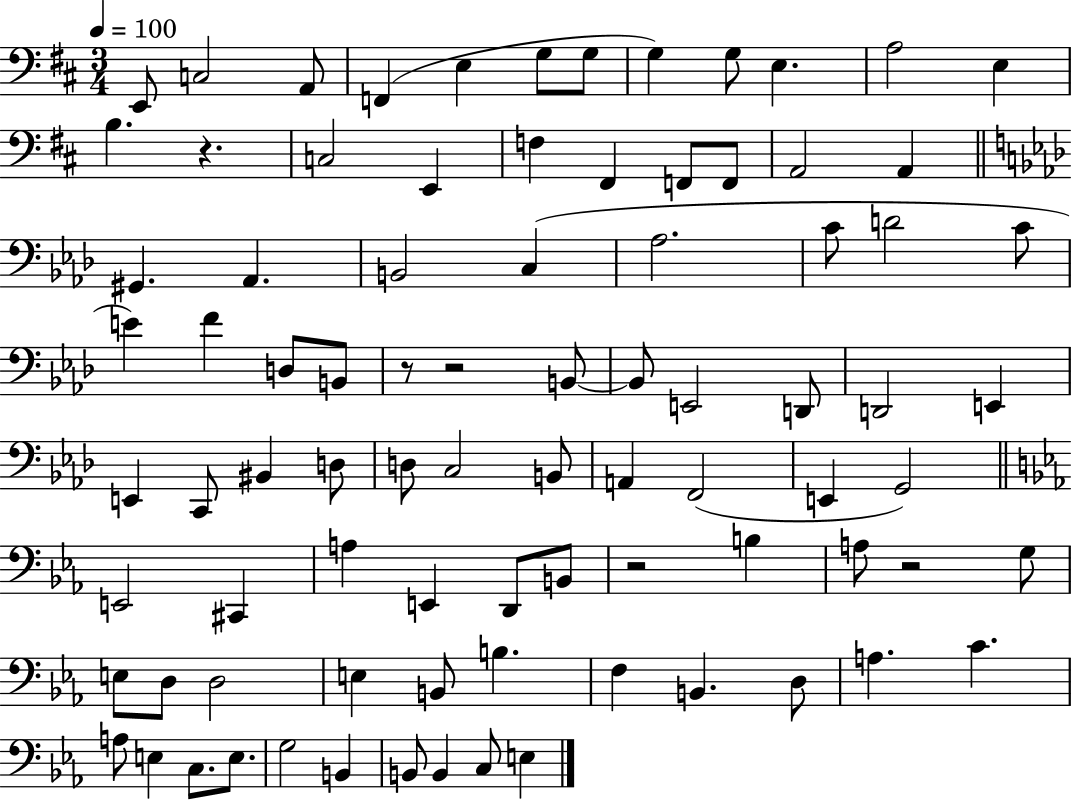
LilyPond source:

{
  \clef bass
  \numericTimeSignature
  \time 3/4
  \key d \major
  \tempo 4 = 100
  e,8 c2 a,8 | f,4( e4 g8 g8 | g4) g8 e4. | a2 e4 | \break b4. r4. | c2 e,4 | f4 fis,4 f,8 f,8 | a,2 a,4 | \break \bar "||" \break \key aes \major gis,4. aes,4. | b,2 c4( | aes2. | c'8 d'2 c'8 | \break e'4) f'4 d8 b,8 | r8 r2 b,8~ | b,8 e,2 d,8 | d,2 e,4 | \break e,4 c,8 bis,4 d8 | d8 c2 b,8 | a,4 f,2( | e,4 g,2) | \break \bar "||" \break \key c \minor e,2 cis,4 | a4 e,4 d,8 b,8 | r2 b4 | a8 r2 g8 | \break e8 d8 d2 | e4 b,8 b4. | f4 b,4. d8 | a4. c'4. | \break a8 e4 c8. e8. | g2 b,4 | b,8 b,4 c8 e4 | \bar "|."
}